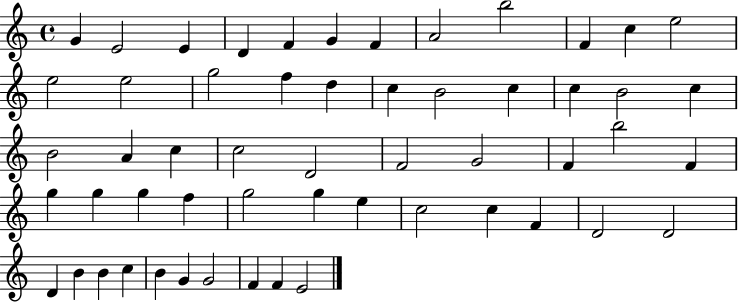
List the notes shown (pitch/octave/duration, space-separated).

G4/q E4/h E4/q D4/q F4/q G4/q F4/q A4/h B5/h F4/q C5/q E5/h E5/h E5/h G5/h F5/q D5/q C5/q B4/h C5/q C5/q B4/h C5/q B4/h A4/q C5/q C5/h D4/h F4/h G4/h F4/q B5/h F4/q G5/q G5/q G5/q F5/q G5/h G5/q E5/q C5/h C5/q F4/q D4/h D4/h D4/q B4/q B4/q C5/q B4/q G4/q G4/h F4/q F4/q E4/h